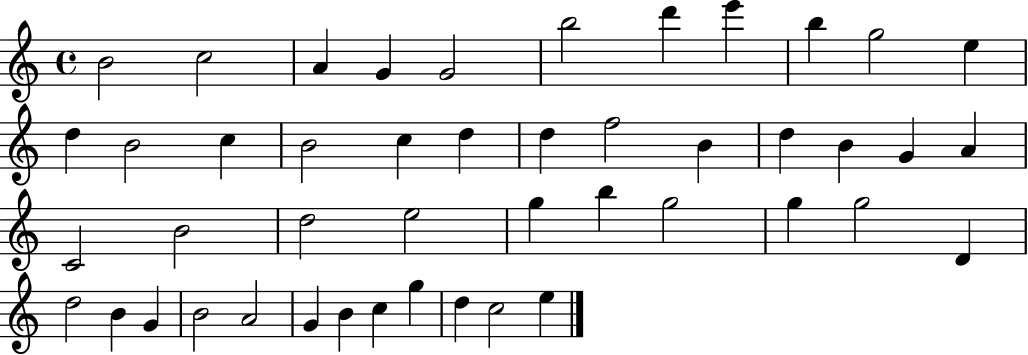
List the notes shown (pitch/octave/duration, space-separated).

B4/h C5/h A4/q G4/q G4/h B5/h D6/q E6/q B5/q G5/h E5/q D5/q B4/h C5/q B4/h C5/q D5/q D5/q F5/h B4/q D5/q B4/q G4/q A4/q C4/h B4/h D5/h E5/h G5/q B5/q G5/h G5/q G5/h D4/q D5/h B4/q G4/q B4/h A4/h G4/q B4/q C5/q G5/q D5/q C5/h E5/q